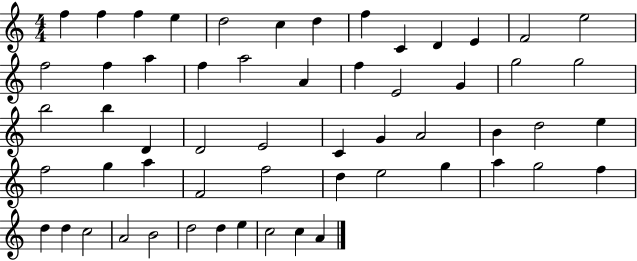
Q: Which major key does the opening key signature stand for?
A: C major